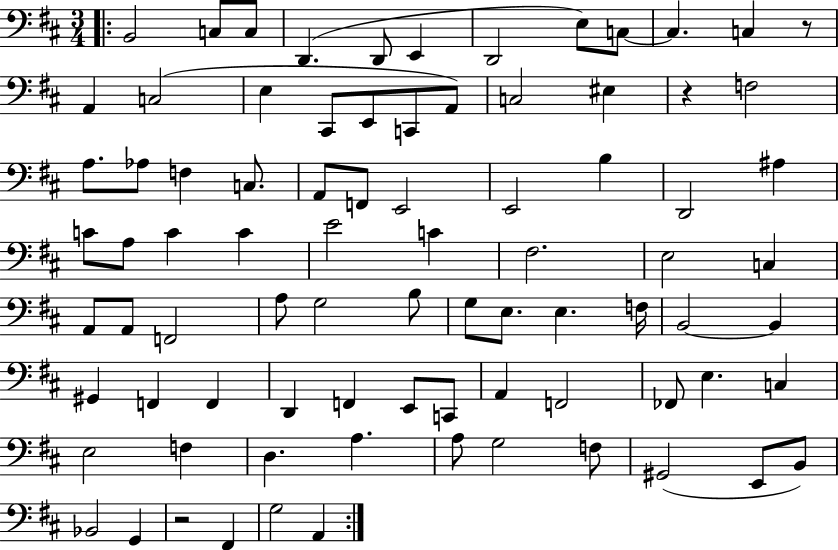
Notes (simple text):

B2/h C3/e C3/e D2/q. D2/e E2/q D2/h E3/e C3/e C3/q. C3/q R/e A2/q C3/h E3/q C#2/e E2/e C2/e A2/e C3/h E#3/q R/q F3/h A3/e. Ab3/e F3/q C3/e. A2/e F2/e E2/h E2/h B3/q D2/h A#3/q C4/e A3/e C4/q C4/q E4/h C4/q F#3/h. E3/h C3/q A2/e A2/e F2/h A3/e G3/h B3/e G3/e E3/e. E3/q. F3/s B2/h B2/q G#2/q F2/q F2/q D2/q F2/q E2/e C2/e A2/q F2/h Fb2/e E3/q. C3/q E3/h F3/q D3/q. A3/q. A3/e G3/h F3/e G#2/h E2/e B2/e Bb2/h G2/q R/h F#2/q G3/h A2/q